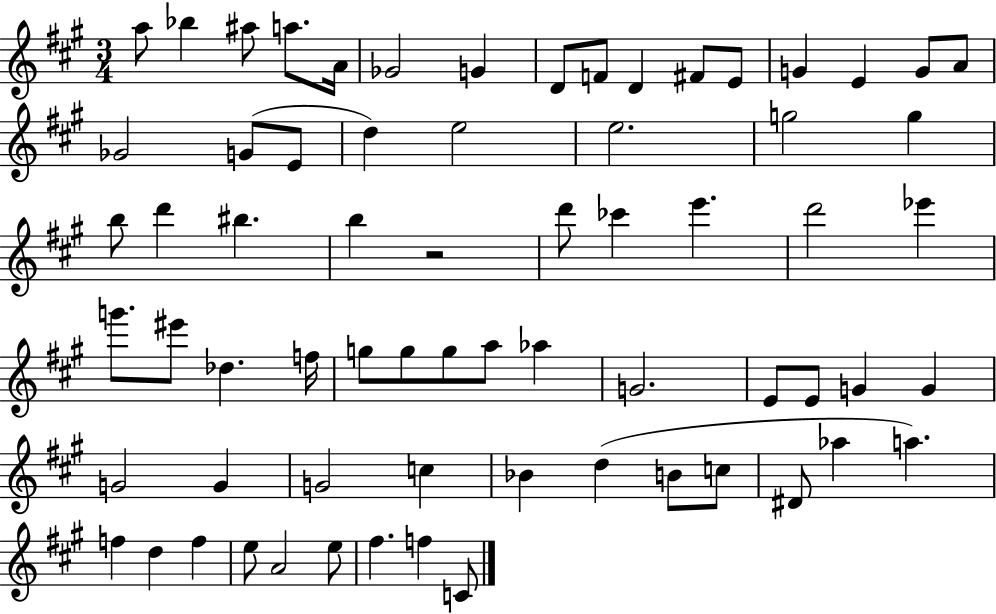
{
  \clef treble
  \numericTimeSignature
  \time 3/4
  \key a \major
  a''8 bes''4 ais''8 a''8. a'16 | ges'2 g'4 | d'8 f'8 d'4 fis'8 e'8 | g'4 e'4 g'8 a'8 | \break ges'2 g'8( e'8 | d''4) e''2 | e''2. | g''2 g''4 | \break b''8 d'''4 bis''4. | b''4 r2 | d'''8 ces'''4 e'''4. | d'''2 ees'''4 | \break g'''8. eis'''8 des''4. f''16 | g''8 g''8 g''8 a''8 aes''4 | g'2. | e'8 e'8 g'4 g'4 | \break g'2 g'4 | g'2 c''4 | bes'4 d''4( b'8 c''8 | dis'8 aes''4 a''4.) | \break f''4 d''4 f''4 | e''8 a'2 e''8 | fis''4. f''4 c'8 | \bar "|."
}